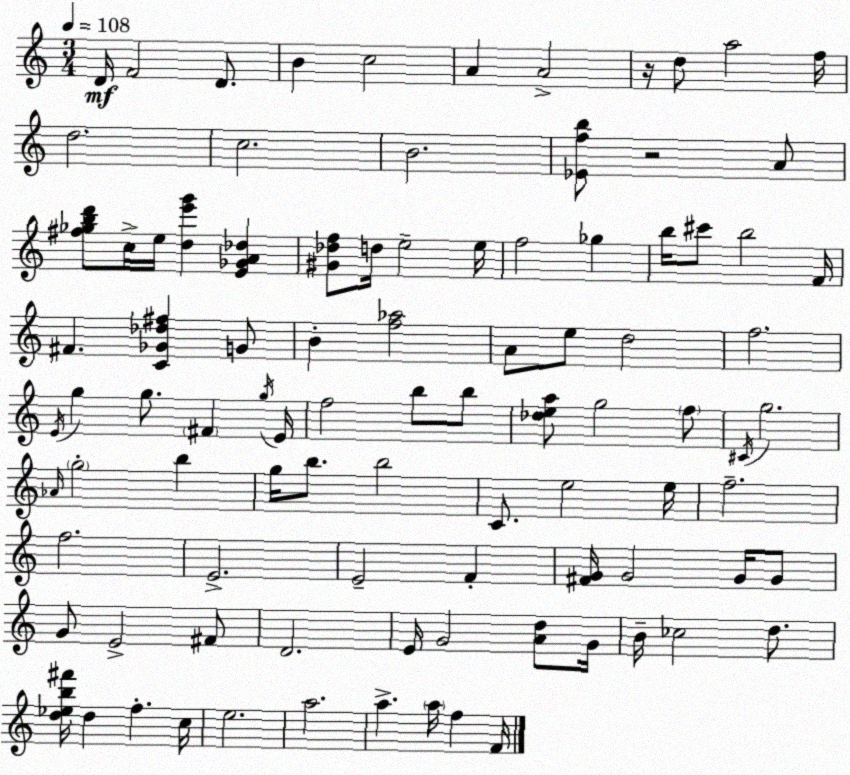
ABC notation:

X:1
T:
M:3/4
L:1/8
Q:1/4=108
K:Am
!mf!D/2 F4 D3/2 | B2 c4 | A2 !accent!A4 | z/2 d a4 f/2 |
d6 | c6 | B6 | [_Efb] z4 A |
[^f_gbd'] !accent!c/2 e/2 [de'=g']2 [E_GA_d]2 | [^G_df] =d/2 !tenuto!e4 e/2 | f4 _g2 | b/2 ^c' b4 F/2 |
^F3 [C_G_d^f]2 =G | .B2 [f_a]4 | A e d4 | f6 |
{/E/2} g2 g3/2 ^F2 {/g/2} E/2 | f4 b b | [_dea] g4 f | {/^C/2} g6 |
{_A/2} .g4 b2 | g/2 b3/2 b4 | C3/2 e4 e/2 | !tenuto!f6 |
f6 | !accent!E6 | !tenuto!E4 .F2 | [^FG]/2 G4 G/2 G |
G !accent!E4 ^F | D6 | E/2 G4 [Ad] G/2 | !tenuto!B/2 _c4 d3/2 |
[d_eb^f']/2 d2 .=f3 c/2 | e6 | a6 | !accent!a3 a/2 f2 F/2 |]